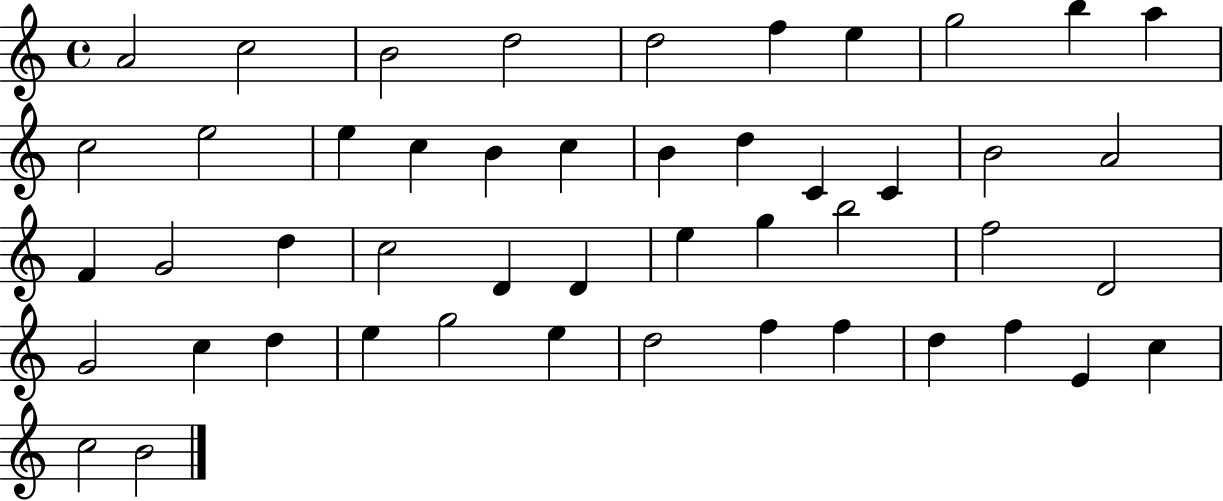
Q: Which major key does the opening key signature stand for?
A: C major